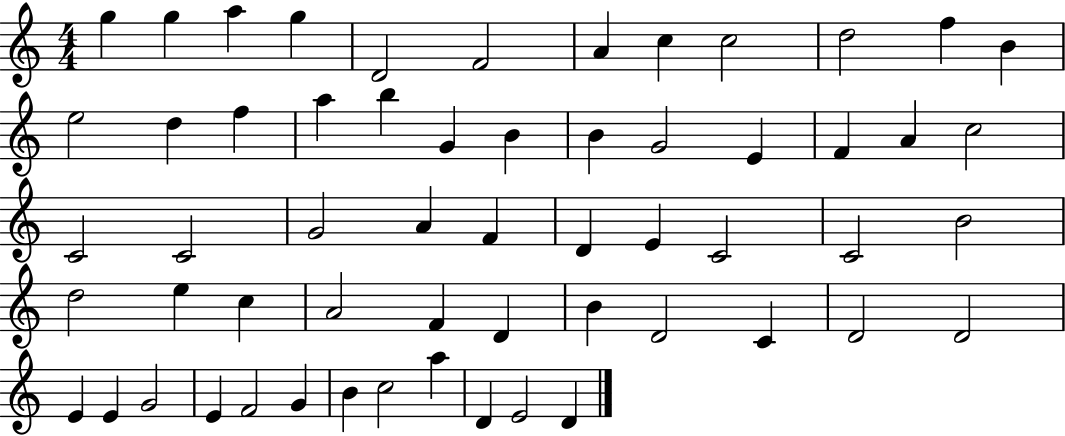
{
  \clef treble
  \numericTimeSignature
  \time 4/4
  \key c \major
  g''4 g''4 a''4 g''4 | d'2 f'2 | a'4 c''4 c''2 | d''2 f''4 b'4 | \break e''2 d''4 f''4 | a''4 b''4 g'4 b'4 | b'4 g'2 e'4 | f'4 a'4 c''2 | \break c'2 c'2 | g'2 a'4 f'4 | d'4 e'4 c'2 | c'2 b'2 | \break d''2 e''4 c''4 | a'2 f'4 d'4 | b'4 d'2 c'4 | d'2 d'2 | \break e'4 e'4 g'2 | e'4 f'2 g'4 | b'4 c''2 a''4 | d'4 e'2 d'4 | \break \bar "|."
}